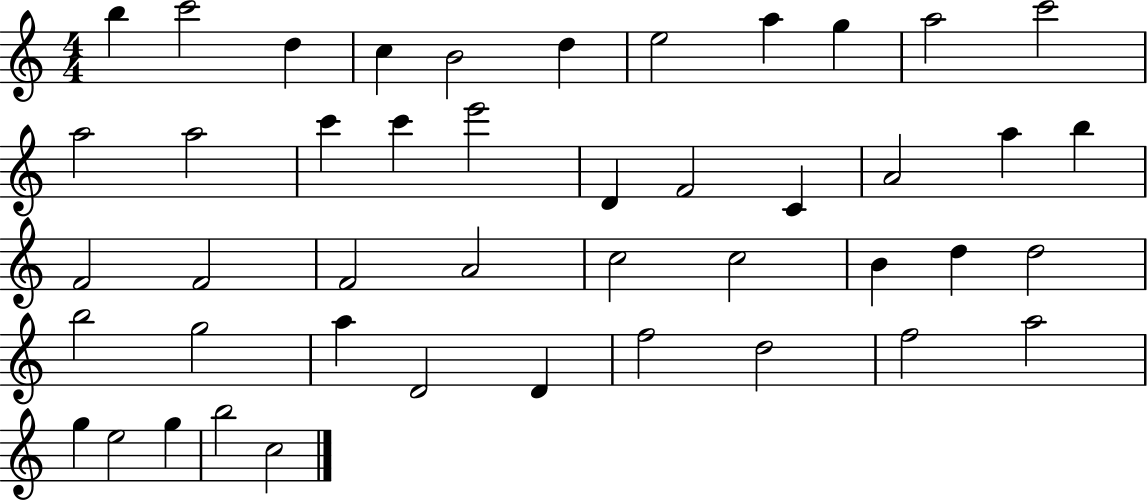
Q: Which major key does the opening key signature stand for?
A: C major